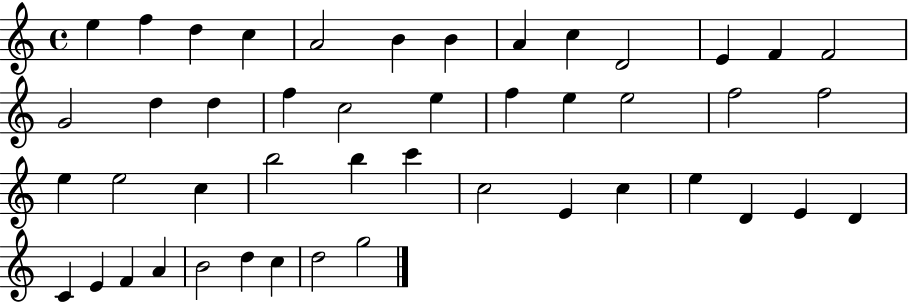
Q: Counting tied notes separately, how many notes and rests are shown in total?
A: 46